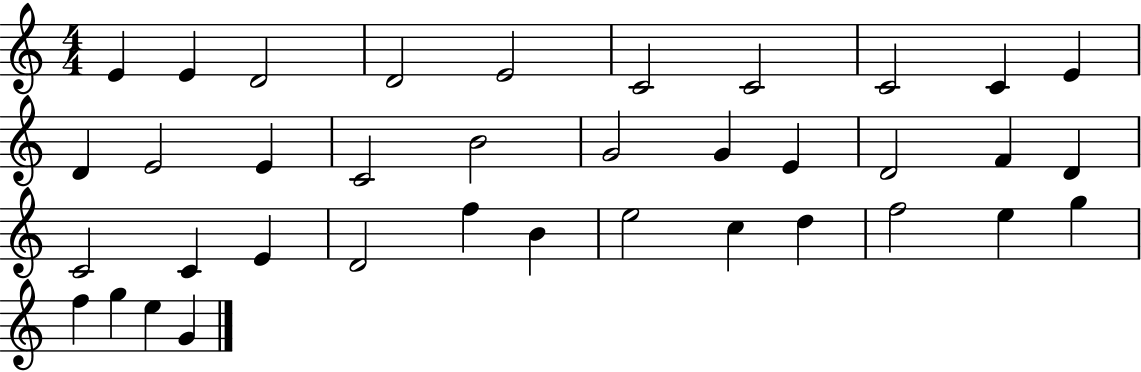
E4/q E4/q D4/h D4/h E4/h C4/h C4/h C4/h C4/q E4/q D4/q E4/h E4/q C4/h B4/h G4/h G4/q E4/q D4/h F4/q D4/q C4/h C4/q E4/q D4/h F5/q B4/q E5/h C5/q D5/q F5/h E5/q G5/q F5/q G5/q E5/q G4/q